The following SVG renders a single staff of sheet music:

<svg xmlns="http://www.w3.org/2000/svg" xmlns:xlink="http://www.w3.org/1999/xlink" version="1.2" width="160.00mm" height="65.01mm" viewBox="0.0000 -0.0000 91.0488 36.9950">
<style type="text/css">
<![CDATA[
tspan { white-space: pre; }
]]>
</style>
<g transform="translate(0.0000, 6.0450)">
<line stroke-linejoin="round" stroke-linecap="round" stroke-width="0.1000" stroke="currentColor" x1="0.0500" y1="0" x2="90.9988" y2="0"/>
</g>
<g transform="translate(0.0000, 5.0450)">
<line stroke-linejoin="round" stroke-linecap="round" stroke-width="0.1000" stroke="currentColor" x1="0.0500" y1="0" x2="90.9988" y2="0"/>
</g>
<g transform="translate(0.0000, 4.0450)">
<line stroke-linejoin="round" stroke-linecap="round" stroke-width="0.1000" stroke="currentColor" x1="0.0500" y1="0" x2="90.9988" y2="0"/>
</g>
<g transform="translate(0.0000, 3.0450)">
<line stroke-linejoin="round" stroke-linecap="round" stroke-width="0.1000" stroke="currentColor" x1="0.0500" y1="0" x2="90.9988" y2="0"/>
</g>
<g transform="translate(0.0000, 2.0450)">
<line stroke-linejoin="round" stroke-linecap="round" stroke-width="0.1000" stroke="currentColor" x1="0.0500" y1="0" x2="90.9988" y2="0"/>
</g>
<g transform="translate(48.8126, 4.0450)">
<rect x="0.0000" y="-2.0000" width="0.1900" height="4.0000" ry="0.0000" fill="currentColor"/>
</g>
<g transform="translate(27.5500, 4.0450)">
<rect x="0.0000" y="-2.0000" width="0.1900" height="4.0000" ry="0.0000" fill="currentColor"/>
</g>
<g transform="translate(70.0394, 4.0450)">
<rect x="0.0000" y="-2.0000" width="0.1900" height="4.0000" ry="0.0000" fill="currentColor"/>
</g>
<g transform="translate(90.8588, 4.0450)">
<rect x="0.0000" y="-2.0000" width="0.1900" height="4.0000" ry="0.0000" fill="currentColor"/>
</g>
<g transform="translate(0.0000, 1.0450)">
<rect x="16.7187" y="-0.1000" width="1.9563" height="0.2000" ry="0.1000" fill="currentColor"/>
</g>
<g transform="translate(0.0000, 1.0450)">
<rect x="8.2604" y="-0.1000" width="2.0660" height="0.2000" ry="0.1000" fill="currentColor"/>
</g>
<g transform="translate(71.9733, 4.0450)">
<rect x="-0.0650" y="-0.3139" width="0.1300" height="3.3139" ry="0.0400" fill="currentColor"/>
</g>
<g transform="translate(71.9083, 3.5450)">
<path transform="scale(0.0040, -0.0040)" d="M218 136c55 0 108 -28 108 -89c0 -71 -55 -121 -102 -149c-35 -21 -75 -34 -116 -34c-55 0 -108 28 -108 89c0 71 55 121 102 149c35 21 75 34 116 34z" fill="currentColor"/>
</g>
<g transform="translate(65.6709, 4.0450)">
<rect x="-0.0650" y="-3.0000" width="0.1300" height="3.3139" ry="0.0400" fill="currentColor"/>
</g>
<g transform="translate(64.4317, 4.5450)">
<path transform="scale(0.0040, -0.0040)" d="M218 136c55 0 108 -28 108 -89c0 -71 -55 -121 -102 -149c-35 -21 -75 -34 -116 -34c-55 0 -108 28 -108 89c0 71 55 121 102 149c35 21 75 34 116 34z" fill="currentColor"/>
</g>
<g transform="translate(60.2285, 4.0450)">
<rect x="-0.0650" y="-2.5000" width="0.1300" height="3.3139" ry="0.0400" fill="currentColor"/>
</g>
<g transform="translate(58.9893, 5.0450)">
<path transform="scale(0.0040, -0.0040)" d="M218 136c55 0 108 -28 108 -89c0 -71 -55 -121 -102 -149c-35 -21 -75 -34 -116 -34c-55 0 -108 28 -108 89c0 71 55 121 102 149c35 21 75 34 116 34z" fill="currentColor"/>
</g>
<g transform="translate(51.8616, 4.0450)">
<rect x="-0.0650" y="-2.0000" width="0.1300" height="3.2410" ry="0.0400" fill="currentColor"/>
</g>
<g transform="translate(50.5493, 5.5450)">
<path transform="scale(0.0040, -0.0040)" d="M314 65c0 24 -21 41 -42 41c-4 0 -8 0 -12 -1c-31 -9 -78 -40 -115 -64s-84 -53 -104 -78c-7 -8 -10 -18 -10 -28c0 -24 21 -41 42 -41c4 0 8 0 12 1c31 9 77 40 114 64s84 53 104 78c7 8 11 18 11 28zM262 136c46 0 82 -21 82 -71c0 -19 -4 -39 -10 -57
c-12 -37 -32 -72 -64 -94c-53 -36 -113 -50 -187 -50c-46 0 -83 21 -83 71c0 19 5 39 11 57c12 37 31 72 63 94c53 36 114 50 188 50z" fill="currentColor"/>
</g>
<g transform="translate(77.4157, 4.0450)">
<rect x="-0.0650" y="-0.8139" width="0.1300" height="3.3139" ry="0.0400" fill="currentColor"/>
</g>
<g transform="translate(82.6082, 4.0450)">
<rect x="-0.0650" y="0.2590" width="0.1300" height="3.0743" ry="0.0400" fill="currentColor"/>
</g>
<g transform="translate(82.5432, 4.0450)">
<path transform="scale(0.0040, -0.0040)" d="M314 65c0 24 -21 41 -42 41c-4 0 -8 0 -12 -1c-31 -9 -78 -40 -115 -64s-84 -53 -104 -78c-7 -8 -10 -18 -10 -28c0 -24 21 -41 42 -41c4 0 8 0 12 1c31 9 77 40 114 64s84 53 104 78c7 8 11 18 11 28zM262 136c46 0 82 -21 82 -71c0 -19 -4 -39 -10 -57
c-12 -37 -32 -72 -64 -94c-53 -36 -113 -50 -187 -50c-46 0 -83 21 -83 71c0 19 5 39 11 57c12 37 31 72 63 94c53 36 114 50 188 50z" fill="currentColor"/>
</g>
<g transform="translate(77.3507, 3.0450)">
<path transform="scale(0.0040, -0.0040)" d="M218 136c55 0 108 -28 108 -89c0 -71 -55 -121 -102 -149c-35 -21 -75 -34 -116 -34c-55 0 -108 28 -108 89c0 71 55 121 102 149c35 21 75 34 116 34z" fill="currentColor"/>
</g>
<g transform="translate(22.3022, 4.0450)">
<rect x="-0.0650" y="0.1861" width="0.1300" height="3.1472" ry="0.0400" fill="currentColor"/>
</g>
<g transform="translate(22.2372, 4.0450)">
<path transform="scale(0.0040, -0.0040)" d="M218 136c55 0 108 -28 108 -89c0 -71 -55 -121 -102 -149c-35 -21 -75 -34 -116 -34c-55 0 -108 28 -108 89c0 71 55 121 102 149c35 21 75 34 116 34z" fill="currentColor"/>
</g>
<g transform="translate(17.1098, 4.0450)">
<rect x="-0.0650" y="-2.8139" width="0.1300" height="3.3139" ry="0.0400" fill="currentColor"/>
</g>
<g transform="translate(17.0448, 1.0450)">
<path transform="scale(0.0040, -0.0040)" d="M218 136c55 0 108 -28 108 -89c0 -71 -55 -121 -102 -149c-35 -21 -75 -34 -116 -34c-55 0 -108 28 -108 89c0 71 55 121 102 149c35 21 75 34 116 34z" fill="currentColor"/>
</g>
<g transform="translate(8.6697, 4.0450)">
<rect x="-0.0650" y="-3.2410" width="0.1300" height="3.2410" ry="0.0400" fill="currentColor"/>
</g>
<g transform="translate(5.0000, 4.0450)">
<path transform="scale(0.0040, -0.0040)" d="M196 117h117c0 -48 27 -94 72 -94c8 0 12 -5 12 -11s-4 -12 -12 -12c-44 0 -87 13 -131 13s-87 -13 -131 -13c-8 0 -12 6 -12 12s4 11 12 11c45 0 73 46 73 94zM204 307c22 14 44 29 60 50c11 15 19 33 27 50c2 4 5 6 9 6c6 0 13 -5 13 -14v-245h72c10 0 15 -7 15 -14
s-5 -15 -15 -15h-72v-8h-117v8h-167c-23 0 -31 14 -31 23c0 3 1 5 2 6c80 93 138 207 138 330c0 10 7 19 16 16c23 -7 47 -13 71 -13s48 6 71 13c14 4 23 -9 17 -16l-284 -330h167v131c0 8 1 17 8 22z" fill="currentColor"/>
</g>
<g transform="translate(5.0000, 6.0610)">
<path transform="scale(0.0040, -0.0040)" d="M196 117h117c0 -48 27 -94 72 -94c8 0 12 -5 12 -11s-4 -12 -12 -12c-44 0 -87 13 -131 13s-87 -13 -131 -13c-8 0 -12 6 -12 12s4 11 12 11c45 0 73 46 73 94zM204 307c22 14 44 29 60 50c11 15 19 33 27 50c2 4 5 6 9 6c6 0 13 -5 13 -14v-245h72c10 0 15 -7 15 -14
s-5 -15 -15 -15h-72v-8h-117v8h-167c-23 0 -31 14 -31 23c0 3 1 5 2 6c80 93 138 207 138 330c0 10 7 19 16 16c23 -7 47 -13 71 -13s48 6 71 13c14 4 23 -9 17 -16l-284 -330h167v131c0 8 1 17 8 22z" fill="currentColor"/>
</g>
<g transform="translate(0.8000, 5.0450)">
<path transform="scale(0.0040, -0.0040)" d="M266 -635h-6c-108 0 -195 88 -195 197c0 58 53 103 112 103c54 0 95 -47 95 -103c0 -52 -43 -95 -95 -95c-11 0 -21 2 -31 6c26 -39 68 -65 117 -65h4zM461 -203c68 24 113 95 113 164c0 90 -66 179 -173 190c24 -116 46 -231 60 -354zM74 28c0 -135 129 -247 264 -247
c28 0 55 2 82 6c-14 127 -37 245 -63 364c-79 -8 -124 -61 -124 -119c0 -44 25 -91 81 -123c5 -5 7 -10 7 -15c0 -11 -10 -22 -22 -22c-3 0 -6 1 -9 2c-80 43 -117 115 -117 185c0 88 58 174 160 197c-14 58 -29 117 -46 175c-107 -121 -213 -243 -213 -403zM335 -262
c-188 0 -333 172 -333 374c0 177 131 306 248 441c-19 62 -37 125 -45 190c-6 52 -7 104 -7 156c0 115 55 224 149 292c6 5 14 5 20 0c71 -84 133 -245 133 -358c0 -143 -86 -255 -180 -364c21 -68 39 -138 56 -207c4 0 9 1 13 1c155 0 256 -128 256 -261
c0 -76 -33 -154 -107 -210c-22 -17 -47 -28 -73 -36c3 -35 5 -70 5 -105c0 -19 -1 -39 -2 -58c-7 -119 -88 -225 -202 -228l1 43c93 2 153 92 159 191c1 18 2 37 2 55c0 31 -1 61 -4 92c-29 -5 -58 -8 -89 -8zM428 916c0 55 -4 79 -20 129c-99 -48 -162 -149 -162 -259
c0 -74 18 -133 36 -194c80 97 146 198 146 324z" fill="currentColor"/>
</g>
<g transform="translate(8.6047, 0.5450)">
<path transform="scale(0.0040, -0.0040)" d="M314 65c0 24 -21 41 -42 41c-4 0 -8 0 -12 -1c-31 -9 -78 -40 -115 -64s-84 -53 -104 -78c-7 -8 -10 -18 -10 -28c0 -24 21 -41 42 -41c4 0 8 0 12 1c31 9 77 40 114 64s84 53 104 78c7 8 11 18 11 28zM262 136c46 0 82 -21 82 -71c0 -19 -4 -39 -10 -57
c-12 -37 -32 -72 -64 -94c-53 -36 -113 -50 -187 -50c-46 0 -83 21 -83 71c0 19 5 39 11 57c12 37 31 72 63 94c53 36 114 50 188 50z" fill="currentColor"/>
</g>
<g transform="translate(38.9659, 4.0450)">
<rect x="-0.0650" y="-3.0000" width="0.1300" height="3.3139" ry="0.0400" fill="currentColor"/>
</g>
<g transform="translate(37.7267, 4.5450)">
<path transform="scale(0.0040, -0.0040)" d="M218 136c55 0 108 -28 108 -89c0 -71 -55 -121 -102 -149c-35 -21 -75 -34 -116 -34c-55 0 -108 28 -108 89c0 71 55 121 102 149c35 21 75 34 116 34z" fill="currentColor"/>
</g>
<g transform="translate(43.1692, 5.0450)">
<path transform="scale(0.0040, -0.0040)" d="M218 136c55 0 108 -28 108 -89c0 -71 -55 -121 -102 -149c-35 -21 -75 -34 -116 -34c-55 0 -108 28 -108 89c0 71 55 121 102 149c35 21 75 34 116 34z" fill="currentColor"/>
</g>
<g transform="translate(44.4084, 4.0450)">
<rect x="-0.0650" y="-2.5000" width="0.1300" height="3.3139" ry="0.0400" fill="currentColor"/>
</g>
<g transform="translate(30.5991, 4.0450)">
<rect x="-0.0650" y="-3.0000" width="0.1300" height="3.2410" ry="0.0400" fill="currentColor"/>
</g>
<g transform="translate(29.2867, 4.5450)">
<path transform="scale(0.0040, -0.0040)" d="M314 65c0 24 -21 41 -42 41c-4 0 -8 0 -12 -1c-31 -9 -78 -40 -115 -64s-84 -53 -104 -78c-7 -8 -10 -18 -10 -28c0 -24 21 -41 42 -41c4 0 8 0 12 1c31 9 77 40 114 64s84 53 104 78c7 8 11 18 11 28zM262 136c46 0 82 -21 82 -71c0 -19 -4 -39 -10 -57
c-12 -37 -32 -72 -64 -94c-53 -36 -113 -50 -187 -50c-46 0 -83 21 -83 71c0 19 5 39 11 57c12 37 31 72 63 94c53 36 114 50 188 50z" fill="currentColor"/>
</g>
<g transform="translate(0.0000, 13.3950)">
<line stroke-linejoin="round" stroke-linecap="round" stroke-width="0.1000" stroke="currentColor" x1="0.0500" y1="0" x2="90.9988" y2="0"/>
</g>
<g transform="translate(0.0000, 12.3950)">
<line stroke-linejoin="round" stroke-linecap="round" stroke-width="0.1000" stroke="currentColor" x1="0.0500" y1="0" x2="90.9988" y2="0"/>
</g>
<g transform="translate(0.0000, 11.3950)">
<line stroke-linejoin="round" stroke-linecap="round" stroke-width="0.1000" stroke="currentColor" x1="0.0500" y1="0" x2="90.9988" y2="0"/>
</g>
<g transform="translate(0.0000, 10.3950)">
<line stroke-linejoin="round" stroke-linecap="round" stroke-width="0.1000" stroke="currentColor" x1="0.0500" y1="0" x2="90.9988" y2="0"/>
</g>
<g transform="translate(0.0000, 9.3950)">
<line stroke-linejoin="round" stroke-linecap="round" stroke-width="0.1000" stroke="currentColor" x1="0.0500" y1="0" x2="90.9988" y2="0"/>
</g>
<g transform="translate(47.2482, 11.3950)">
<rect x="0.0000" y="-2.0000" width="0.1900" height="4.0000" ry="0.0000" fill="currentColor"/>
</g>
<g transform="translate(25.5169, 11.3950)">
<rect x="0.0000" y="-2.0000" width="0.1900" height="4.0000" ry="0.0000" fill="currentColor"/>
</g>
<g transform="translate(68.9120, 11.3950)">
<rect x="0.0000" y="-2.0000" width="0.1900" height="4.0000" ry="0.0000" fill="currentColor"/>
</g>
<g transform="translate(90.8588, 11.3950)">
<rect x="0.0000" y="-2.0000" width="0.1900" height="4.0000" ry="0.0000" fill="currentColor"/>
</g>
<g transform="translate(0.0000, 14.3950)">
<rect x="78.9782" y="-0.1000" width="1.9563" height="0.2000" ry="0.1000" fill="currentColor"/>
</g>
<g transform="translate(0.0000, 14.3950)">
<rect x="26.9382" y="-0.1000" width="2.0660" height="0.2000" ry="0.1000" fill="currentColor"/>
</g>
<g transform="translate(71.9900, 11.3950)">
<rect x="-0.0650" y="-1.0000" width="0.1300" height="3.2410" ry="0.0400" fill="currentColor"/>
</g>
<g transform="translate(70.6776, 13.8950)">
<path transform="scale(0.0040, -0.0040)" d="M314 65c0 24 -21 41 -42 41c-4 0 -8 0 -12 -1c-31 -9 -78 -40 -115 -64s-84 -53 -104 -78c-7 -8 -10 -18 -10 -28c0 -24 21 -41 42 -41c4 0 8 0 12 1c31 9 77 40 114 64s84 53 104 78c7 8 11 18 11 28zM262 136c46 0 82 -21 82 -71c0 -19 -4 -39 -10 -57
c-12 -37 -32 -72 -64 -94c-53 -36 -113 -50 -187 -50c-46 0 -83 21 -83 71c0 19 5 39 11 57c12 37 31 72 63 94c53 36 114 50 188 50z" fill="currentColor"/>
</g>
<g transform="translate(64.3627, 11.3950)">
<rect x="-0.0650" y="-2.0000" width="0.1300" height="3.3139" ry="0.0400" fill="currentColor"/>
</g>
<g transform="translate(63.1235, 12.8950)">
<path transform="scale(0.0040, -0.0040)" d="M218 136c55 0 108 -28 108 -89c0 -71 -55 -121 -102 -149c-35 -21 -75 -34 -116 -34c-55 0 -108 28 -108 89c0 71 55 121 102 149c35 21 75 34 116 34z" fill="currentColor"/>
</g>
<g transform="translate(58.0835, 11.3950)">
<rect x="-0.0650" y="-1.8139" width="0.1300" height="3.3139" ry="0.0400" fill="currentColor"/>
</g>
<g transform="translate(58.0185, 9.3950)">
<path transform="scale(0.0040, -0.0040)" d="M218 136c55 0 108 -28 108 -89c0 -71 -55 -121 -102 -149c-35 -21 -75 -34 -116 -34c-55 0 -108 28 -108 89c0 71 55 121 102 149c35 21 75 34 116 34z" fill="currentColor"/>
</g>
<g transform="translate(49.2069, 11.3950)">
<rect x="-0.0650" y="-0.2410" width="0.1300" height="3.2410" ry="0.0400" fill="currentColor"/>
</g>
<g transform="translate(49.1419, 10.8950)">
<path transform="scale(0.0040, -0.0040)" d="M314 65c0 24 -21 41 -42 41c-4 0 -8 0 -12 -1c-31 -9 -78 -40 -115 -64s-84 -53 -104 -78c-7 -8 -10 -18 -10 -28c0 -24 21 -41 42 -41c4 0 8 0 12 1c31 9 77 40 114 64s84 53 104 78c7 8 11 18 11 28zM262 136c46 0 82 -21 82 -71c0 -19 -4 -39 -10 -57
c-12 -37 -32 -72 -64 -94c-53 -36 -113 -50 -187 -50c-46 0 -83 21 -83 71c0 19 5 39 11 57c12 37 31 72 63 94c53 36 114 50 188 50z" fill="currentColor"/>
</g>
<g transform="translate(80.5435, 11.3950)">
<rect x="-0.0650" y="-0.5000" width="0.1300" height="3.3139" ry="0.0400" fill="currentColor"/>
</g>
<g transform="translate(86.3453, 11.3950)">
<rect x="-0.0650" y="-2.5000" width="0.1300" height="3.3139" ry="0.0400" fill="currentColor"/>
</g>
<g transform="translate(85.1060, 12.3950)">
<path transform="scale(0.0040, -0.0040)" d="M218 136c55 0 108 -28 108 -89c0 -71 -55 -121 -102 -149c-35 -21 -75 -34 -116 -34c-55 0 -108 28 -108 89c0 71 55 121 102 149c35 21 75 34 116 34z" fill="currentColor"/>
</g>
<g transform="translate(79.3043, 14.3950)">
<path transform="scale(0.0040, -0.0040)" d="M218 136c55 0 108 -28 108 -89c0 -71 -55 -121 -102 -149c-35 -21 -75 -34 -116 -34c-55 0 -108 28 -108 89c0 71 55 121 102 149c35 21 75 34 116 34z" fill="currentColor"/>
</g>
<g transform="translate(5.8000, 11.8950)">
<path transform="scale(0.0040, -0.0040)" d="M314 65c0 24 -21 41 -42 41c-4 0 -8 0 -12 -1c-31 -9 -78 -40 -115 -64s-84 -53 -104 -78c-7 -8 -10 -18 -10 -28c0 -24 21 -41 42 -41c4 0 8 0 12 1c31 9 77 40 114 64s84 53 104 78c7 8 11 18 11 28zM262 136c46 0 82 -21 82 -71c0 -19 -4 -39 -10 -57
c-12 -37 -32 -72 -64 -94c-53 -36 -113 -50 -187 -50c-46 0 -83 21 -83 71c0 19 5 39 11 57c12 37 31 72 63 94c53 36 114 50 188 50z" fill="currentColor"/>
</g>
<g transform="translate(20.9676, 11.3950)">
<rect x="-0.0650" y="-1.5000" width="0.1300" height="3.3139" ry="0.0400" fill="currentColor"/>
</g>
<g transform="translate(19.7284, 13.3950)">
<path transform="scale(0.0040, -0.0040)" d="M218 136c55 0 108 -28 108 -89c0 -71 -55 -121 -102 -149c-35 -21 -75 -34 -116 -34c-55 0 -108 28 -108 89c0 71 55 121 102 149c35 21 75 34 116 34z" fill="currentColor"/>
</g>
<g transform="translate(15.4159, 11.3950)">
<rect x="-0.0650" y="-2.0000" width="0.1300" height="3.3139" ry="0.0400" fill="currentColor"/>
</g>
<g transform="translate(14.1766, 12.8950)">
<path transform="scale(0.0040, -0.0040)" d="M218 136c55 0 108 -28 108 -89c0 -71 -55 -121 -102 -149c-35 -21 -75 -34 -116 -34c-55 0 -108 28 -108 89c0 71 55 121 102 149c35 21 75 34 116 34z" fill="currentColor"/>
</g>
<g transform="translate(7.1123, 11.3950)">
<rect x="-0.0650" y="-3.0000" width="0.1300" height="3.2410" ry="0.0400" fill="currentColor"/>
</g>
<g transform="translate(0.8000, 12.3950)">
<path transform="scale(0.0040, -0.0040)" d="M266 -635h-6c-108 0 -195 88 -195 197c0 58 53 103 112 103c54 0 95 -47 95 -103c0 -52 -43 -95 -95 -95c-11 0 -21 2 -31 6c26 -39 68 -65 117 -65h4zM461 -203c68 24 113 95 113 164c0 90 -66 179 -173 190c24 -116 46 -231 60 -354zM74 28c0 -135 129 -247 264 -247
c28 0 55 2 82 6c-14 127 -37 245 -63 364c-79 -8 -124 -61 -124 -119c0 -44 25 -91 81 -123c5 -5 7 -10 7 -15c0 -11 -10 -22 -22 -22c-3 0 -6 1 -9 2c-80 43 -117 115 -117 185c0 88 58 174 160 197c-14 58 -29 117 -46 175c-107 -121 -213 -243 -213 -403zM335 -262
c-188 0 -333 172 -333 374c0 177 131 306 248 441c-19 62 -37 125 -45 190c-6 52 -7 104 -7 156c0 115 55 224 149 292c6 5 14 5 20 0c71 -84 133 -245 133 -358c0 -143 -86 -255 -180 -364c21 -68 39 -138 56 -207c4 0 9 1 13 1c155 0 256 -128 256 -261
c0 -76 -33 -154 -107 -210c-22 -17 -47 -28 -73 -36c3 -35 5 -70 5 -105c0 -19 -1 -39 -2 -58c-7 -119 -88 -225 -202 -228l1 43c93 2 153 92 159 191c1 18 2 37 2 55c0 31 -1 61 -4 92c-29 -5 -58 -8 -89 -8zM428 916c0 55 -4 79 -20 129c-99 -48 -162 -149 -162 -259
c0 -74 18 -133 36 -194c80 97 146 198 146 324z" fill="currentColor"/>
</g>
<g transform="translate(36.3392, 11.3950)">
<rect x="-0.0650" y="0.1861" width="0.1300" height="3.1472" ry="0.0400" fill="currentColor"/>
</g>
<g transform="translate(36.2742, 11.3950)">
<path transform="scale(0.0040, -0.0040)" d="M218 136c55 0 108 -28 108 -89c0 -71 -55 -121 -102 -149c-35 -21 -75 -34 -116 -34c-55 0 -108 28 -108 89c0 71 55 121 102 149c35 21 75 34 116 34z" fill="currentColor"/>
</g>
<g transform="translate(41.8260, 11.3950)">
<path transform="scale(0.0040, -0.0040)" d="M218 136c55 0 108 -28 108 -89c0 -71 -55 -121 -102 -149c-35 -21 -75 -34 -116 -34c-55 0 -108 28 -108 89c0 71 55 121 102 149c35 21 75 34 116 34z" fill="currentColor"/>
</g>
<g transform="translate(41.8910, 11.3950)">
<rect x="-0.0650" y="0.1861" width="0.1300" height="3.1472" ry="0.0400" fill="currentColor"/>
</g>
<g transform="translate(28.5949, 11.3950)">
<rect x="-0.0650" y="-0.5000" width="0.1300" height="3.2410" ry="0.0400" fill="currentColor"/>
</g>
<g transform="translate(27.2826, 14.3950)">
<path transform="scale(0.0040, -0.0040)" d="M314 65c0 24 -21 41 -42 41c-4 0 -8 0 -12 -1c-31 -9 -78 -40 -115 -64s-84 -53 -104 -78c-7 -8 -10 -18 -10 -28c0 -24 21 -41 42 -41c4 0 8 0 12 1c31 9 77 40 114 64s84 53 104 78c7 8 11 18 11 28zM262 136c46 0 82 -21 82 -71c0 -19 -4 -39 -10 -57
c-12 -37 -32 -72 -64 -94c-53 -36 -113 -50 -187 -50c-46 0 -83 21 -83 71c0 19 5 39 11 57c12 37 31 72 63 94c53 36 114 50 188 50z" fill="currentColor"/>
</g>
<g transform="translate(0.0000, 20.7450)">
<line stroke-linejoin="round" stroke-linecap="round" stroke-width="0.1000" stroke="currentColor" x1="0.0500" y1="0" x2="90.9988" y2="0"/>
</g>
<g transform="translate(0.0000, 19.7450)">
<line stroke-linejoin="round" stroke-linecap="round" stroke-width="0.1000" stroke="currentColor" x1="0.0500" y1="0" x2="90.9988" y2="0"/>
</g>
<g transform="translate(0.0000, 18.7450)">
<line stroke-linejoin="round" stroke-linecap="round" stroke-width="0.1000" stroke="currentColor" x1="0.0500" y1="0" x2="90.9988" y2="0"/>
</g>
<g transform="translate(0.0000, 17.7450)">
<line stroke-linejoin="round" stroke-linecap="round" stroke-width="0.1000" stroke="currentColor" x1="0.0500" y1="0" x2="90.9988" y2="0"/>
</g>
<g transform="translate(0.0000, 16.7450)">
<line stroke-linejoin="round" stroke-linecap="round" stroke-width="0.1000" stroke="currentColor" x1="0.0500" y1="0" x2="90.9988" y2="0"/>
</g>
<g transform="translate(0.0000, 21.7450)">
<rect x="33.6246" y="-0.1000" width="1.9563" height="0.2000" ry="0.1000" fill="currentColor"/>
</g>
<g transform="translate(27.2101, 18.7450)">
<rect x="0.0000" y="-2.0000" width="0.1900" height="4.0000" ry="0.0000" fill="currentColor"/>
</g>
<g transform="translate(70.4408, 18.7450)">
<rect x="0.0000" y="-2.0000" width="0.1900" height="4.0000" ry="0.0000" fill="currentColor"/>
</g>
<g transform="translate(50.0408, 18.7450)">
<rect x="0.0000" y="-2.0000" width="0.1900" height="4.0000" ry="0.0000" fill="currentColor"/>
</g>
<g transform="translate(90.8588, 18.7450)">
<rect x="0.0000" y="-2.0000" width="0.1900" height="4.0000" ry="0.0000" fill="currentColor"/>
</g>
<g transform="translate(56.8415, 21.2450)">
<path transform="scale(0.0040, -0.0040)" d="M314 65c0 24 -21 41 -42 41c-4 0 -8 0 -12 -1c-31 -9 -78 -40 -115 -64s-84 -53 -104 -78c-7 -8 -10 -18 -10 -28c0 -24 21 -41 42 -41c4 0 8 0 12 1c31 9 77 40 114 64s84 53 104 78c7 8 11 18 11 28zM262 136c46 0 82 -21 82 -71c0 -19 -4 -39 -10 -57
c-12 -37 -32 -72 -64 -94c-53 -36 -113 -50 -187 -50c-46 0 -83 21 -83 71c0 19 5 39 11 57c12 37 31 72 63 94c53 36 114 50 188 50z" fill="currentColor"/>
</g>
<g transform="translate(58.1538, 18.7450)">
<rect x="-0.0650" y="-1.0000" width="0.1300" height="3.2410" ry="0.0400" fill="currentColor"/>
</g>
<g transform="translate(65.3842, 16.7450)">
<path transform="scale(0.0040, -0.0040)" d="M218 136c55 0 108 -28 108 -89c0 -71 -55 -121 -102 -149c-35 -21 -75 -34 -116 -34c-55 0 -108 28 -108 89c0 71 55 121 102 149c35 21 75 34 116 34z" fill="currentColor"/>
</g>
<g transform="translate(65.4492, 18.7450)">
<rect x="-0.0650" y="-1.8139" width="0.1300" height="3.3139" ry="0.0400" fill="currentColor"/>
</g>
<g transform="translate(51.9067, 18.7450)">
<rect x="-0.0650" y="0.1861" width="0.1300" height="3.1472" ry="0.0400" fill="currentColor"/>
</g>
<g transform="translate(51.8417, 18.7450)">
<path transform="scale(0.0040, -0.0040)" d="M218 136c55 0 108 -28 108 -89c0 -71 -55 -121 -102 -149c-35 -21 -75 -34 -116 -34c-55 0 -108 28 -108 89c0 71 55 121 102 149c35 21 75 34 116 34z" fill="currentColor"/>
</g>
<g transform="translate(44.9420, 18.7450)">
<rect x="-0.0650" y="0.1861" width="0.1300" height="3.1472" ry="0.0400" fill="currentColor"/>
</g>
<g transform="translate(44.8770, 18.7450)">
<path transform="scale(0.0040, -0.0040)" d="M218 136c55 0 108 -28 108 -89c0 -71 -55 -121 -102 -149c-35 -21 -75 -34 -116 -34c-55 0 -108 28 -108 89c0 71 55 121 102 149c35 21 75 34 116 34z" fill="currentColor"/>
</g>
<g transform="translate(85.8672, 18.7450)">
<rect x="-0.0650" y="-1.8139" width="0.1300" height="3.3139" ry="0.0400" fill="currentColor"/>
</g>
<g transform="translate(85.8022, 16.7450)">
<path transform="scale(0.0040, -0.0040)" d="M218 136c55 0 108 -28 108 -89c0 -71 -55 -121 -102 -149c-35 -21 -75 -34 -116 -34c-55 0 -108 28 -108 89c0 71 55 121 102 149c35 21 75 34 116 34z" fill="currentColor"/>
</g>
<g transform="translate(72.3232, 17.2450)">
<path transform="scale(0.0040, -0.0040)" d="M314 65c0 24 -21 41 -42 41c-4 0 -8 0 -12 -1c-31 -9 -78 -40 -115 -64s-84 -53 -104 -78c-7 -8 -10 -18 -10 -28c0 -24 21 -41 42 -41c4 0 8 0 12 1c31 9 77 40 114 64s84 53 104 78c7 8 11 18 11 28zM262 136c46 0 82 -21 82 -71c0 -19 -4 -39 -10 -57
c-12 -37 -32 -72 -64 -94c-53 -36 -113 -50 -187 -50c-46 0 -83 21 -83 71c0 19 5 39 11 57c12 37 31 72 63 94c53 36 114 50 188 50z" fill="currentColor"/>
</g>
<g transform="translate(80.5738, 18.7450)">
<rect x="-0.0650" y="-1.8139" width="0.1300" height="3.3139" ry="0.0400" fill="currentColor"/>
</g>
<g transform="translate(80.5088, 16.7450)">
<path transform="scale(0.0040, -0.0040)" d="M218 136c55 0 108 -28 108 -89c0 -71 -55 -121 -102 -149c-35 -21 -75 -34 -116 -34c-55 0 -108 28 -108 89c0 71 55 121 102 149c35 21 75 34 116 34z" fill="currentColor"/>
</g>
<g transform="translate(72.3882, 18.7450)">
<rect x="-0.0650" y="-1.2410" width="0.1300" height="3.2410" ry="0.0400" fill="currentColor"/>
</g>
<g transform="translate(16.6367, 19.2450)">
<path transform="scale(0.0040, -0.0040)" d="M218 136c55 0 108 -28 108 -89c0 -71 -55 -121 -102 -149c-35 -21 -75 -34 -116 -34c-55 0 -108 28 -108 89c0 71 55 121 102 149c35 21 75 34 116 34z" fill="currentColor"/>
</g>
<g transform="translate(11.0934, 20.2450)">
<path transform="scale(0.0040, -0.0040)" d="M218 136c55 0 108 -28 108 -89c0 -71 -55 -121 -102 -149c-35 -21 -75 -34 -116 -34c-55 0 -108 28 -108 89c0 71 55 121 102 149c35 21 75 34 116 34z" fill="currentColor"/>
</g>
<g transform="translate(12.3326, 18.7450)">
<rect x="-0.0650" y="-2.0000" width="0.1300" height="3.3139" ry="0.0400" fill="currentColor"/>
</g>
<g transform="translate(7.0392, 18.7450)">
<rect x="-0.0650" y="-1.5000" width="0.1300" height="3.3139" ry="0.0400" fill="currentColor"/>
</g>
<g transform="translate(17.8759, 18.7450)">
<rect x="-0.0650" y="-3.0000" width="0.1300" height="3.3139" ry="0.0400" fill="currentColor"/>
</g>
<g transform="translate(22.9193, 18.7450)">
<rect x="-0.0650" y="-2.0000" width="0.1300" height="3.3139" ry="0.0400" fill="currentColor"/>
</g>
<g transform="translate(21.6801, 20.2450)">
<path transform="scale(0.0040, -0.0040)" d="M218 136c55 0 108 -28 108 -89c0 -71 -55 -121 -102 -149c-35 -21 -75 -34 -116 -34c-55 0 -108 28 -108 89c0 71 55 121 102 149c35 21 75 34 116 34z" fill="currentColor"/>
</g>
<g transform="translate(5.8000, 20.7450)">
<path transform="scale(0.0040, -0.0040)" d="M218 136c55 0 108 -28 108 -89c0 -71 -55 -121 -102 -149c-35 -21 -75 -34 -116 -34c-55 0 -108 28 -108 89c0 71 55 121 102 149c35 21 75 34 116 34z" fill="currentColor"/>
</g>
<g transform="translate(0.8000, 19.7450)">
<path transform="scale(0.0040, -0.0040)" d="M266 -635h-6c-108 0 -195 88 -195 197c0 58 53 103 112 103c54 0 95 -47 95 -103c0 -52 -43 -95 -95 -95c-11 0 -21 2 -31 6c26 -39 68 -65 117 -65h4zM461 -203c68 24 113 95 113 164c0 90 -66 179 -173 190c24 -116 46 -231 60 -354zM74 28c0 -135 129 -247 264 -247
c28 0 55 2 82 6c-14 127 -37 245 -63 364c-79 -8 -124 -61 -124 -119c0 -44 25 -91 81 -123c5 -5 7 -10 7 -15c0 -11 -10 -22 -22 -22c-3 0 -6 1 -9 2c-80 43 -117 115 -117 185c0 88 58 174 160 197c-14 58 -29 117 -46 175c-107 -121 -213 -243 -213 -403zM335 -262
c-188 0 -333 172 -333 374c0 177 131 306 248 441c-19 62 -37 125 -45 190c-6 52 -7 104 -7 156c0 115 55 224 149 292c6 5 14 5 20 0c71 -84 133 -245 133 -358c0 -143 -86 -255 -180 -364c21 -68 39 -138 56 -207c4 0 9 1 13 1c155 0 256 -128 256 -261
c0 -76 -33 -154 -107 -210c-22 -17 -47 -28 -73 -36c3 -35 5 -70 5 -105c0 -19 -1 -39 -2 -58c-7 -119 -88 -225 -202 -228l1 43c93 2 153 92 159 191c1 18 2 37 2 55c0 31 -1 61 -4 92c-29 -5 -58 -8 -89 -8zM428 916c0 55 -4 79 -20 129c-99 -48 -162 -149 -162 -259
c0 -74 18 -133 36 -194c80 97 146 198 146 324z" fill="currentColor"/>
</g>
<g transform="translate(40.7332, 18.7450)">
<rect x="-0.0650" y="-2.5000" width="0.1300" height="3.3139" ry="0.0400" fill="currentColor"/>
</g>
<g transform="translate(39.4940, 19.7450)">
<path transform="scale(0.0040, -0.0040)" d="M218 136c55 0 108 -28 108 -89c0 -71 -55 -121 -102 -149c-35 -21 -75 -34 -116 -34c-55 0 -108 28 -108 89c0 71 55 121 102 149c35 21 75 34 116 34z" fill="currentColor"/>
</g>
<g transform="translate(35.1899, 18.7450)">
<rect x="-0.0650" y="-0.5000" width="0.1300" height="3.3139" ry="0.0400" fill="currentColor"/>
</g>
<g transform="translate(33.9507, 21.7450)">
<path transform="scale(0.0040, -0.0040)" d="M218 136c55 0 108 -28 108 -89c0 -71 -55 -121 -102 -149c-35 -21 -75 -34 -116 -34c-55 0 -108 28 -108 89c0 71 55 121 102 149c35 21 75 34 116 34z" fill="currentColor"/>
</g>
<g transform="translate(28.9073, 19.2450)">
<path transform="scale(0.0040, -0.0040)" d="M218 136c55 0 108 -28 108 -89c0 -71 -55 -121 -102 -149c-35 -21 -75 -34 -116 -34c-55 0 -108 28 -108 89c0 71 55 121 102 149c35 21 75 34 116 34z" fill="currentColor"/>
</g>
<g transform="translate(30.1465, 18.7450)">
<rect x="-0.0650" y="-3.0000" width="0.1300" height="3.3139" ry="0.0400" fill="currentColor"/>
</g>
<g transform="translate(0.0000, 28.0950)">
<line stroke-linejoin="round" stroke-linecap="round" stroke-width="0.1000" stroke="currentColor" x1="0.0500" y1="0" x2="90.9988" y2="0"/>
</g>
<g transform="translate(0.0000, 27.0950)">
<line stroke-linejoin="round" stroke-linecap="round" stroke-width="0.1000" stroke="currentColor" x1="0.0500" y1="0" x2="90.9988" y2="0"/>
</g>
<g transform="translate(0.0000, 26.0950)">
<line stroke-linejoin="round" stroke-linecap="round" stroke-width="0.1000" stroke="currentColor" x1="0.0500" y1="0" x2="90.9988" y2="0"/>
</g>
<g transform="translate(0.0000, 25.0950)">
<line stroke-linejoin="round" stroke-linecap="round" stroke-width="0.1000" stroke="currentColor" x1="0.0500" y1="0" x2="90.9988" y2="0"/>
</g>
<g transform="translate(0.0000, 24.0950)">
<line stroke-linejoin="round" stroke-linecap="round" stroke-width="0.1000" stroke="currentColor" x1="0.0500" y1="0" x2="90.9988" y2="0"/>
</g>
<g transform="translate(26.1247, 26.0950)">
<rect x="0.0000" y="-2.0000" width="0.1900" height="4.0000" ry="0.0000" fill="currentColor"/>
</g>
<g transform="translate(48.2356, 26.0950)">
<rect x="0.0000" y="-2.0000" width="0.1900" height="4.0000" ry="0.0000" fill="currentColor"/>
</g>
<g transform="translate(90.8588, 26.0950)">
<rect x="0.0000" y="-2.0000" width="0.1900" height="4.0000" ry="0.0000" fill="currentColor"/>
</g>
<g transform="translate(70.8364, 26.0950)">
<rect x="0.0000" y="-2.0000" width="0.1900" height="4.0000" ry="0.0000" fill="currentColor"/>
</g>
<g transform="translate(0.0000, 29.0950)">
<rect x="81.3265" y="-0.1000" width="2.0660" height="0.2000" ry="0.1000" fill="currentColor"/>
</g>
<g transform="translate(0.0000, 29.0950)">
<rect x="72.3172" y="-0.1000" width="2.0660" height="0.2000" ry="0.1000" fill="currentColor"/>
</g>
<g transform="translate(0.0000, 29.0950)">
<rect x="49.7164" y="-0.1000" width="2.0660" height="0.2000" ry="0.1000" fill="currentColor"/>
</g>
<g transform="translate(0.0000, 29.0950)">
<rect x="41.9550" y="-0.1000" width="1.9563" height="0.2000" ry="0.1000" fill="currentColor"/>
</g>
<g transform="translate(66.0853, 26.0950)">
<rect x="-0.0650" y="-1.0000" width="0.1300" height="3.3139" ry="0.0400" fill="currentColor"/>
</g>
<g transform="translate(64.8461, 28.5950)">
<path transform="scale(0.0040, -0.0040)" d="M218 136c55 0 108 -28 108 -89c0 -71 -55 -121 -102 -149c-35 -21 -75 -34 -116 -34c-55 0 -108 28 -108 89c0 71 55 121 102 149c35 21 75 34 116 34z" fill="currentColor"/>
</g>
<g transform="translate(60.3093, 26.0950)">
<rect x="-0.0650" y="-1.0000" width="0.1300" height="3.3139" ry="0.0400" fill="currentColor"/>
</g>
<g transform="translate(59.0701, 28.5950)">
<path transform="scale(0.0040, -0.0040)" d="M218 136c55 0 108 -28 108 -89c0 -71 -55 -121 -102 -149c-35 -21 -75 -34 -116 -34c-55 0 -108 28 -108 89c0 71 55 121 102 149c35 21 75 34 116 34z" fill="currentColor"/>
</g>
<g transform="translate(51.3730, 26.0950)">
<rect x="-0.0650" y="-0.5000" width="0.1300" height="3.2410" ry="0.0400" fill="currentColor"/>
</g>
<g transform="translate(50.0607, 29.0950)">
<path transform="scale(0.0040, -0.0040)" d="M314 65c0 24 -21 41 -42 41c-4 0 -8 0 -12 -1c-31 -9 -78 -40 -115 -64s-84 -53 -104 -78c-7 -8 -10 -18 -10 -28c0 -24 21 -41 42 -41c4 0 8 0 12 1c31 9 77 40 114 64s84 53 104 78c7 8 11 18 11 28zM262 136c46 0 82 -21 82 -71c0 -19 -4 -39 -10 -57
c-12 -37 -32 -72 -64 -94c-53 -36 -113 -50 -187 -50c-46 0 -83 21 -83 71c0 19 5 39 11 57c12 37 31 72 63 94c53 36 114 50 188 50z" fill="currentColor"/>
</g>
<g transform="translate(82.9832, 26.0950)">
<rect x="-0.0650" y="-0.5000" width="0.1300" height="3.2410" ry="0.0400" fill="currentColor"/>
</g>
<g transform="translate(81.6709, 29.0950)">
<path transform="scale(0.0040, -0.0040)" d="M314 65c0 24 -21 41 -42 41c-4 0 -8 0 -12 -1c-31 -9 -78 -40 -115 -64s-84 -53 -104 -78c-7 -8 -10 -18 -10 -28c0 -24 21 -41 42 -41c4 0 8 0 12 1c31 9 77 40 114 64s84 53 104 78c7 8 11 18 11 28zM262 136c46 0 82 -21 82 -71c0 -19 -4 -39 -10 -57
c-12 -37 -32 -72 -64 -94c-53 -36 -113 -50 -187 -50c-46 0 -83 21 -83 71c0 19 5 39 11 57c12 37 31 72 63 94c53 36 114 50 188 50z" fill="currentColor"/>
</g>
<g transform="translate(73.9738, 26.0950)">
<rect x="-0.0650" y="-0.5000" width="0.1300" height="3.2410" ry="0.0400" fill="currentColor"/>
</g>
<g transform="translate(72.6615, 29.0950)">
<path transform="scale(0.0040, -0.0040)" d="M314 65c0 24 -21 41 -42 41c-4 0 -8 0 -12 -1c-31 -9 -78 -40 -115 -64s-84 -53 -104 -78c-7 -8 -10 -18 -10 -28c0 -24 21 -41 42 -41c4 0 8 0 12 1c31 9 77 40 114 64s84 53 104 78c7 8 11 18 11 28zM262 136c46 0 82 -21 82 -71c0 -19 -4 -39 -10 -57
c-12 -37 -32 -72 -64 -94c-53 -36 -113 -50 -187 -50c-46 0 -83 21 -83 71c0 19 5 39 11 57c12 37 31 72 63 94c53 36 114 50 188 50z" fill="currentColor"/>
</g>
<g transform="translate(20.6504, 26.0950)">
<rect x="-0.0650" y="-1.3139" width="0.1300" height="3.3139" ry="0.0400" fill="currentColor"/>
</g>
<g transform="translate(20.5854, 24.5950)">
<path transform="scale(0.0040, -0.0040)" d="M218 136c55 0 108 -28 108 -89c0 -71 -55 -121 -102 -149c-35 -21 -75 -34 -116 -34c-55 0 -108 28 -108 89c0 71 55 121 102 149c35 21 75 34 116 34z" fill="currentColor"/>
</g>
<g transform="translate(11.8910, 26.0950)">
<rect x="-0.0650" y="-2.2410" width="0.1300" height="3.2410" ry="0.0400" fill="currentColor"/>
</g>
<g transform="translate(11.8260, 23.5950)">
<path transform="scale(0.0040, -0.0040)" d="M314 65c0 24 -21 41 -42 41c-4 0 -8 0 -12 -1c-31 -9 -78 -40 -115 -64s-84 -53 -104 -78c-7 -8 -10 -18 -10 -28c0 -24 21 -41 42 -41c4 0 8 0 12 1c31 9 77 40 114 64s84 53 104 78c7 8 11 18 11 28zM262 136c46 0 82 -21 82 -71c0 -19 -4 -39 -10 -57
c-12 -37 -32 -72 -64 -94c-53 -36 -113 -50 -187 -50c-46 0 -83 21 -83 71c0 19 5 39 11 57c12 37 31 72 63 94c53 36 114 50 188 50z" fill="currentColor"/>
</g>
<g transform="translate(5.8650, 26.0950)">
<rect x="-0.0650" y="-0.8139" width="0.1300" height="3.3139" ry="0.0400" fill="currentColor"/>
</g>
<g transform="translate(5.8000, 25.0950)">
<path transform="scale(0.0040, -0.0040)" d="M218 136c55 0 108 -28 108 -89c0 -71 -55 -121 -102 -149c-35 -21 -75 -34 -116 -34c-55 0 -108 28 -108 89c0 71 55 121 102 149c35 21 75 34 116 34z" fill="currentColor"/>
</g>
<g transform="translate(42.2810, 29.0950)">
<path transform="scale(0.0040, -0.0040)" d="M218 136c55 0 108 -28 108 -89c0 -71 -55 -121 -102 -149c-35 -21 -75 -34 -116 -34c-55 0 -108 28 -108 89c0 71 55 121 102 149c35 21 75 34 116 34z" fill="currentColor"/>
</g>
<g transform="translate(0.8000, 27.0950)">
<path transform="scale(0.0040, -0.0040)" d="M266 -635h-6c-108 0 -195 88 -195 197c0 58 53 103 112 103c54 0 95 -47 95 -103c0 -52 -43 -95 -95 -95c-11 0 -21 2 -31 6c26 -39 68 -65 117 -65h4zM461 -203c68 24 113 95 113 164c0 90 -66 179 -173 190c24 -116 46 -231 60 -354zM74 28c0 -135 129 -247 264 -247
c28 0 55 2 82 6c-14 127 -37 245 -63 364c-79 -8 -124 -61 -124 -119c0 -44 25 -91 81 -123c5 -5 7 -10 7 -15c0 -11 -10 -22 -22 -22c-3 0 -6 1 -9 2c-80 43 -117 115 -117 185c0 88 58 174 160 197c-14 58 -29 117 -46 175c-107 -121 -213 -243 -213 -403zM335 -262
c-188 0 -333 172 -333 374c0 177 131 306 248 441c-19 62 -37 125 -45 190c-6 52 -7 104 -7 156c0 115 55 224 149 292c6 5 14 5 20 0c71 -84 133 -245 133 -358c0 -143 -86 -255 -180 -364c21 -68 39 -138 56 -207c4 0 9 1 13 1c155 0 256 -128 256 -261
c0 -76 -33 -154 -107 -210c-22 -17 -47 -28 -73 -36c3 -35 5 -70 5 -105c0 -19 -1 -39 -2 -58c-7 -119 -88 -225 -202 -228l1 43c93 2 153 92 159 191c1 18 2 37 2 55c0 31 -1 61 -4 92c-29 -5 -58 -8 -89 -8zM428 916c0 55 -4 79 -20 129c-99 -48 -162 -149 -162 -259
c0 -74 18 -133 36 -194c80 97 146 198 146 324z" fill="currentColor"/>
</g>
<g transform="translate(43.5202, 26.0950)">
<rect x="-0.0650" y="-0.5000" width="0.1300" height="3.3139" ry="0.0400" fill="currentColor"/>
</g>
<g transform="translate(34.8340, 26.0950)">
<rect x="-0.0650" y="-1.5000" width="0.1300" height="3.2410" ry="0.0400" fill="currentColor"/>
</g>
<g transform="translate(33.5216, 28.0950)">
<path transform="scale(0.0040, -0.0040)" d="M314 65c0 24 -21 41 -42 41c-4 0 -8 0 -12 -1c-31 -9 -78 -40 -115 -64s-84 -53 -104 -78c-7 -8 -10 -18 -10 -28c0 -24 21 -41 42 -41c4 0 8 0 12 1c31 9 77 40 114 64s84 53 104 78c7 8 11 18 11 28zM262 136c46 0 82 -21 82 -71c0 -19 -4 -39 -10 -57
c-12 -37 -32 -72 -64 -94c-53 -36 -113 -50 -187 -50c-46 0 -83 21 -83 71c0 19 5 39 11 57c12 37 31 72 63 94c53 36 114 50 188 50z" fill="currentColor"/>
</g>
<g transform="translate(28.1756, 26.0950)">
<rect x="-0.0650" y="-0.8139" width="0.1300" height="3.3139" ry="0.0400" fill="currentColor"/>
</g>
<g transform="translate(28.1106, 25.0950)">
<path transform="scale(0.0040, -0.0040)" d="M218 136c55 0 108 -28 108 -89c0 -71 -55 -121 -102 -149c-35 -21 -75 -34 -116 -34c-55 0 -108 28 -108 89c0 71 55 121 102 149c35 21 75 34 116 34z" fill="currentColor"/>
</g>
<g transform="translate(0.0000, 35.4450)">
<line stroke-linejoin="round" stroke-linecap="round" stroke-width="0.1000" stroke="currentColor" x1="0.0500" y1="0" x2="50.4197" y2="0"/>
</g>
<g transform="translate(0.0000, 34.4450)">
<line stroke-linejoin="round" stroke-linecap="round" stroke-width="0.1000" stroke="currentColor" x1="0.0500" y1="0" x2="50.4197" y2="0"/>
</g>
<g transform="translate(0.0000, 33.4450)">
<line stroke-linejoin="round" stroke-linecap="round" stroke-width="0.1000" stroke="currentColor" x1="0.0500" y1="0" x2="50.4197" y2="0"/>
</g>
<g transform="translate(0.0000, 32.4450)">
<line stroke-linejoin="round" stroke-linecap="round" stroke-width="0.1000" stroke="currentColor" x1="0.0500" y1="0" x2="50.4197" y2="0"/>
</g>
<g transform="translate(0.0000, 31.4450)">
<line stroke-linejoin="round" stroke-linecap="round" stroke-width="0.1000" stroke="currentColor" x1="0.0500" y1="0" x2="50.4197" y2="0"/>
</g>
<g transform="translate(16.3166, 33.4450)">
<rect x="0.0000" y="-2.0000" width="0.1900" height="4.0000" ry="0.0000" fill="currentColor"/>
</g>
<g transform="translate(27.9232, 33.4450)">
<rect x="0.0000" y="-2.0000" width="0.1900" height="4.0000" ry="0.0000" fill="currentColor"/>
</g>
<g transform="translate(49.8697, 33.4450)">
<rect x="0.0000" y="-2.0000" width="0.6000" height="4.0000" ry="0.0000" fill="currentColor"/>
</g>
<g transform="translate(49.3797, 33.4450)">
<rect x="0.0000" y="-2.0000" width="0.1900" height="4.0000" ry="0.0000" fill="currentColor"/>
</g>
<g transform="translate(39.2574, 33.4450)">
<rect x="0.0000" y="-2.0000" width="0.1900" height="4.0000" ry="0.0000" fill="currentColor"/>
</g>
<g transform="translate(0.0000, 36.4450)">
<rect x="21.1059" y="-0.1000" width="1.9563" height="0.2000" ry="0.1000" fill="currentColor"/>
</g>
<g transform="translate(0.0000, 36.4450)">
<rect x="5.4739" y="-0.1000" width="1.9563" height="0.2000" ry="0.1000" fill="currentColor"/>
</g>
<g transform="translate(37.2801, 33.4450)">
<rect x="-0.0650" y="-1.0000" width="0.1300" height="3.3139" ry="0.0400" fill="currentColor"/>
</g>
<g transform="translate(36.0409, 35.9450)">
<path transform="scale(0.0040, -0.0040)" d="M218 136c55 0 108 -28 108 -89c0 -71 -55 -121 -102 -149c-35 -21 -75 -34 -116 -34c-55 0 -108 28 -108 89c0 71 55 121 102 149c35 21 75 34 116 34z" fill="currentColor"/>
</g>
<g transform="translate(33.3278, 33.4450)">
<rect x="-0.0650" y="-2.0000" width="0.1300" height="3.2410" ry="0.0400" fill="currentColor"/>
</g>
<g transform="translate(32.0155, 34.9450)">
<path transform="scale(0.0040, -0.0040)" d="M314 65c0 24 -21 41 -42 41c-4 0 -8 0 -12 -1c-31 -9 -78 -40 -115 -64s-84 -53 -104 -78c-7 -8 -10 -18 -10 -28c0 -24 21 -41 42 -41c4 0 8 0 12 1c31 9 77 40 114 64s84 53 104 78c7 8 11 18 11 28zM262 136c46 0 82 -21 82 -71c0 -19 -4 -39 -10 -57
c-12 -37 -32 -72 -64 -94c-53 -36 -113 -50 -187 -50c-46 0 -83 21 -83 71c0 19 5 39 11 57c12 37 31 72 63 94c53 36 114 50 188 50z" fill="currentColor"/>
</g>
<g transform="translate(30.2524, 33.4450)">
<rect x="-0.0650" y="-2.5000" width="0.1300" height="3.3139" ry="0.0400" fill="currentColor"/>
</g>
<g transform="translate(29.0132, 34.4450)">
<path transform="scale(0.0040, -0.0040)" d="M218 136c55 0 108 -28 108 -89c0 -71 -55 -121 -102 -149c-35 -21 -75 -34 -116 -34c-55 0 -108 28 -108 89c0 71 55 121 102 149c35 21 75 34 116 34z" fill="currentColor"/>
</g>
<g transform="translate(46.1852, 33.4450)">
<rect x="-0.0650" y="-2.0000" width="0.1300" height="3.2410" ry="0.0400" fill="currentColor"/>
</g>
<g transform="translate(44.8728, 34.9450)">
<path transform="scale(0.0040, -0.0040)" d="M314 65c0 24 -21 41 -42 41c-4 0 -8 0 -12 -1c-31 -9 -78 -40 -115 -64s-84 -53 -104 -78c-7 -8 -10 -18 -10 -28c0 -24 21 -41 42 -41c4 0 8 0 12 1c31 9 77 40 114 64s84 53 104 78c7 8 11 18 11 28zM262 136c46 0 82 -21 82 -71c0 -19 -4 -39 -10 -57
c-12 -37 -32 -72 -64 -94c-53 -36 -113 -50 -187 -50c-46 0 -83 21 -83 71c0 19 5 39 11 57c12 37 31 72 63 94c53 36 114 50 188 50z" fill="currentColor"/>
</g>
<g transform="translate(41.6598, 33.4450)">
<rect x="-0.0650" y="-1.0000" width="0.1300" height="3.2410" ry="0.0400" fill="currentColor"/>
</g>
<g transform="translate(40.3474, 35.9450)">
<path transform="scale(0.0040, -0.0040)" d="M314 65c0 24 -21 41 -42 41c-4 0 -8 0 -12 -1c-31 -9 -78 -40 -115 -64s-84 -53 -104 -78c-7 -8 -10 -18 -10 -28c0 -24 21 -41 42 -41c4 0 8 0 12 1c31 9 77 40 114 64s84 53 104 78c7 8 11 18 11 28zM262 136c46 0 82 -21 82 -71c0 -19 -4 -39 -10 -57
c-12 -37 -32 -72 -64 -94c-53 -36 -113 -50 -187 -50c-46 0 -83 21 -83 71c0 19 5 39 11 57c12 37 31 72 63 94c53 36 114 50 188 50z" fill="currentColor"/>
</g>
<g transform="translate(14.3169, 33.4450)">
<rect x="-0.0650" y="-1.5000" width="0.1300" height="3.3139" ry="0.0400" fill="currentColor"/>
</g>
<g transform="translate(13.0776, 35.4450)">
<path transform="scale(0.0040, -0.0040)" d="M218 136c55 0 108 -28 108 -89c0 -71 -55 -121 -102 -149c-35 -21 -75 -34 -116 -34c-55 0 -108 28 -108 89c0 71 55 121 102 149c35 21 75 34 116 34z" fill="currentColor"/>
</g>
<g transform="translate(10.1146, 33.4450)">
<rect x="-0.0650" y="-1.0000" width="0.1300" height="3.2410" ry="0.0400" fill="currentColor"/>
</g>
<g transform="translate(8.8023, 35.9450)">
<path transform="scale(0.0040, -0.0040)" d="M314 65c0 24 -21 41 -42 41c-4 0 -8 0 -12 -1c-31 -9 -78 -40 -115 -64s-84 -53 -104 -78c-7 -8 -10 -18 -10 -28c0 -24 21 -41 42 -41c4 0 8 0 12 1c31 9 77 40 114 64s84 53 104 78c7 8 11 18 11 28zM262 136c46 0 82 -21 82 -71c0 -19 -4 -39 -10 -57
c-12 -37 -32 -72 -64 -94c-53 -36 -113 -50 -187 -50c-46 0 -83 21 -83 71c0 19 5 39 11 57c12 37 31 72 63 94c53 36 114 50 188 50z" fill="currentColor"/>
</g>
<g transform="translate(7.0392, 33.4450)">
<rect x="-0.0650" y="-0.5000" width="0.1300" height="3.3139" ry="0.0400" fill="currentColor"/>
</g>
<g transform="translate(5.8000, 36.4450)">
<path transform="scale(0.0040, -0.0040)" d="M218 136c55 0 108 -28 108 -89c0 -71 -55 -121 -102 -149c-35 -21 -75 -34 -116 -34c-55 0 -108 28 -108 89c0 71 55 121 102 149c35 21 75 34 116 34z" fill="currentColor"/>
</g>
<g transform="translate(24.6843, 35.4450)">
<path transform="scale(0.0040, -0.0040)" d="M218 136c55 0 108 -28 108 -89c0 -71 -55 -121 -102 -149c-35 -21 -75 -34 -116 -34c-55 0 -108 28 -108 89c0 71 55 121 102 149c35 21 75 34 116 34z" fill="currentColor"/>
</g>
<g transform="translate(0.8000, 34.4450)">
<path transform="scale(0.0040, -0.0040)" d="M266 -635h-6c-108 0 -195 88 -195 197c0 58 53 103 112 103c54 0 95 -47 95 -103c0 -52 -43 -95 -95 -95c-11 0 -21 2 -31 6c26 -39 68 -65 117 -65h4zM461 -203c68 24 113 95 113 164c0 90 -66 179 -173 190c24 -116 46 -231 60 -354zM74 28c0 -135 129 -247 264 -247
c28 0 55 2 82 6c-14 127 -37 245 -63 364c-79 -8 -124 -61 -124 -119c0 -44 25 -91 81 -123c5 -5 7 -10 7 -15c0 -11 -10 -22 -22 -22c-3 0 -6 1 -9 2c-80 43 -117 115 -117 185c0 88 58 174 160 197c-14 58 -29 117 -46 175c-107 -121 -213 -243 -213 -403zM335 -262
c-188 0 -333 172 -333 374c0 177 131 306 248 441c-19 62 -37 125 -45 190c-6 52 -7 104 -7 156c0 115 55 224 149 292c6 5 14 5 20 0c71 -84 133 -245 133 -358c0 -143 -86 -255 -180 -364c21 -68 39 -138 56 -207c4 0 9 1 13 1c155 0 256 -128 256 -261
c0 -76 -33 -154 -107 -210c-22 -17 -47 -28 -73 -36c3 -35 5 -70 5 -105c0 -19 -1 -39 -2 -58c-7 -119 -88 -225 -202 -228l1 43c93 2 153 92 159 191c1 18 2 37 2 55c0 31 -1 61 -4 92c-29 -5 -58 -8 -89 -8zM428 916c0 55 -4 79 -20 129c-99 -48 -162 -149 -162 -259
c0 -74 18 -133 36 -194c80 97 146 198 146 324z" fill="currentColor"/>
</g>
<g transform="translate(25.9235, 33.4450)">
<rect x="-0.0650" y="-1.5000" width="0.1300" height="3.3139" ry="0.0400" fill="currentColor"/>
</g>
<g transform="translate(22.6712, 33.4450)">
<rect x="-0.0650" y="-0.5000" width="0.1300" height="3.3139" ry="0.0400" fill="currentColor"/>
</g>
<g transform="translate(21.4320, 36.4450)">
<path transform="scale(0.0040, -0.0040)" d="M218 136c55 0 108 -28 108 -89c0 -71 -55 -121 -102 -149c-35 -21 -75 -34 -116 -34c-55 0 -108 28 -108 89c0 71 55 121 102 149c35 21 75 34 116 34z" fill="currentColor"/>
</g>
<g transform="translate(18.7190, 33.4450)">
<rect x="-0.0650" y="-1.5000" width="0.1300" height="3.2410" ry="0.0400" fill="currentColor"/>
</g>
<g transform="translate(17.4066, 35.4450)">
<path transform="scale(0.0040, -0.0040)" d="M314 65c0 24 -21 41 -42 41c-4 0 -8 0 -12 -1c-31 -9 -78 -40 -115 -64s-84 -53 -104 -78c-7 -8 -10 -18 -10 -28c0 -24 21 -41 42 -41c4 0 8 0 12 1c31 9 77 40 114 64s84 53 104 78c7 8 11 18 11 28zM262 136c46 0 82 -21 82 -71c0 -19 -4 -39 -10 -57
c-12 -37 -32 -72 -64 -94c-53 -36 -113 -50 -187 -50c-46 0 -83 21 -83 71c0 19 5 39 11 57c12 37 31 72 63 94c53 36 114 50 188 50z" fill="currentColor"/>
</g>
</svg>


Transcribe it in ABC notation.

X:1
T:
M:4/4
L:1/8
K:C
b4 a2 B2 | A4 A2 G2 | F4 G2 A2 | c2 d2 B4 |
A4 F2 E2 | C4 B2 B2 | c4 f2 F2 | D4 C2 G2 |
E2 F2 A2 F2 | A2 C2 G2 B2 | B2 D4 f2 | e4 f2 f2 |
d2 g4 e2 | d2 E4 C2 | C4 D2 D2 | C4 C4 |
C2 D4 E2 | E4 C2 E2 | G2 F4 D2 | D4 F4 |]